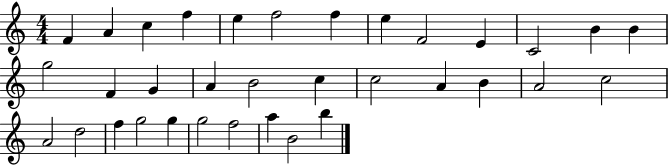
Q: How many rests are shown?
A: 0